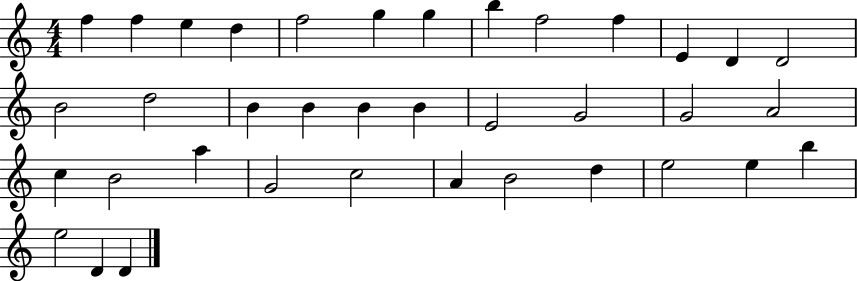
X:1
T:
M:4/4
L:1/8
K:C
f2 f2 e2 d2 | f4 g2 g2 | b2 f4 f2 | E2 D2 D4 |
B4 d4 | B2 B2 B2 B2 | E4 G4 | G4 A4 |
c2 B4 a2 | G4 c4 | A2 B4 d2 | e4 e2 b2 |
e4 D2 D2 |]